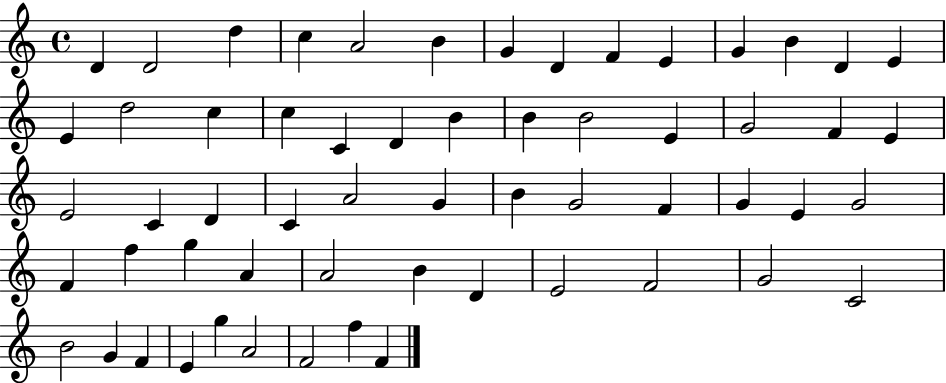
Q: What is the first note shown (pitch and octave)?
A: D4